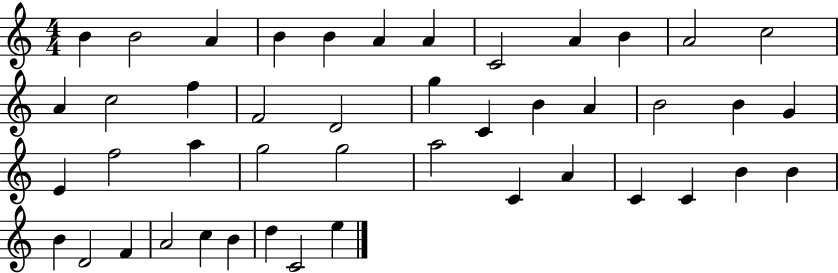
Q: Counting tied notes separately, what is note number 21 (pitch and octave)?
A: A4